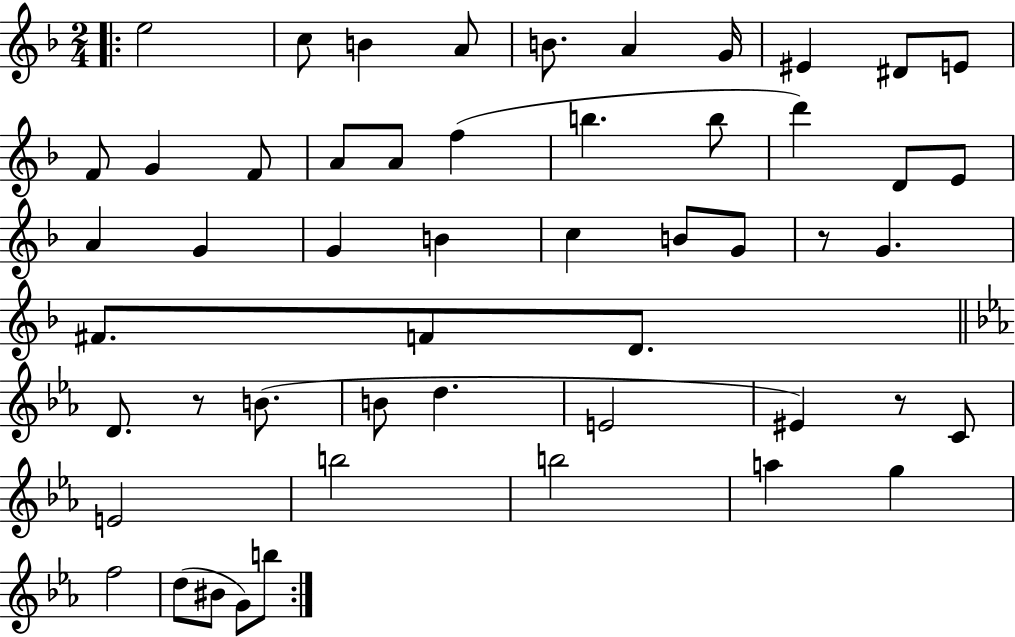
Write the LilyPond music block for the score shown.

{
  \clef treble
  \numericTimeSignature
  \time 2/4
  \key f \major
  \repeat volta 2 { \bar ".|:" e''2 | c''8 b'4 a'8 | b'8. a'4 g'16 | eis'4 dis'8 e'8 | \break f'8 g'4 f'8 | a'8 a'8 f''4( | b''4. b''8 | d'''4) d'8 e'8 | \break a'4 g'4 | g'4 b'4 | c''4 b'8 g'8 | r8 g'4. | \break fis'8. f'8 d'8. | \bar "||" \break \key c \minor d'8. r8 b'8.( | b'8 d''4. | e'2 | eis'4) r8 c'8 | \break e'2 | b''2 | b''2 | a''4 g''4 | \break f''2 | d''8( bis'8 g'8) b''8 | }
}